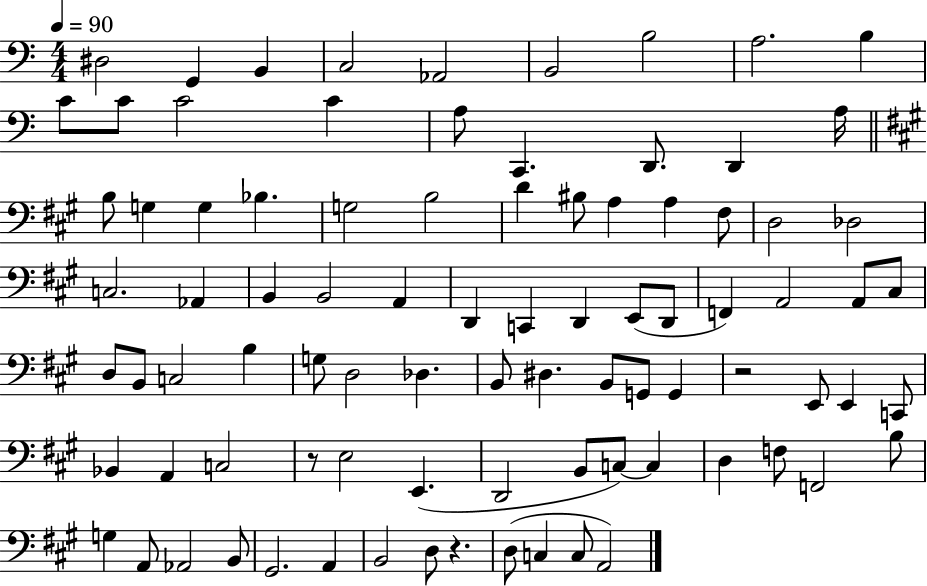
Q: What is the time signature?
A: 4/4